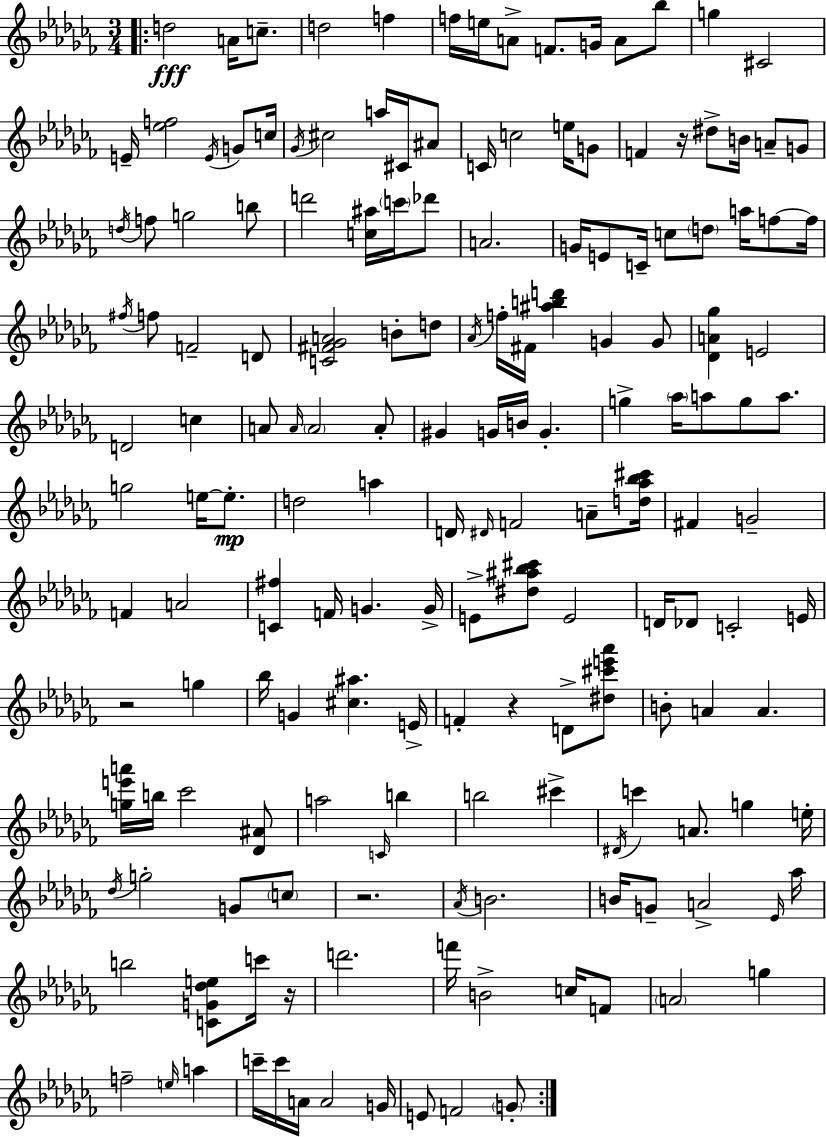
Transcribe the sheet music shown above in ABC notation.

X:1
T:
M:3/4
L:1/8
K:Abm
|: !fff!=d4 =A/2 !tenuto!=c3/2 | =d4 =f2 | =f/2 =e/2 !accent!=A =F3/2 =G/2 =A b | =g2 ^C4 |
!tenuto!=E/2 [_e=f]4 {/=E/2} =G =c/2 | {/G/2} ^c4 =a/2 ^C/2 ^A | =C/2 =c4 =e/2 =G | =F2 z/2 !accent!^d =B/2 !tenuto!=A =G |
{/=d/2} =f =g4 =b | =d'4 [=c^a]/2 =c'/2 _d' | =A6 | =G/2 =E !tenuto!=C/2 =c =d =a/2 =f- =f/2 |
{/^f/2} =f !tenuto!=F4 =D | [=C^FG=A]4 .=B =d | {/A/2} .=f/2 ^F/2 [^a=b=d']2 =G2 =G | [D=Ag]2 =E4 |
=D4 =c2 | =A {=A/2} =A4 .=A | ^G2 =G/2 =B/2 .=G3 | !accent!=g2 a/2 =a =g =a3/2 |
=g4 =e/2- !mp!.=e3/2 | =d4 =a2 | =D/2 {^D/2} =F4 !tenuto!=A [=d_ab^c']/2 | ^F2 !tenuto!=G4 |
=F2 =A4 | [=C^f]2 =F/2 =G3 !accent!=G/2 | !accent!=E [^d^ab^c'] =E4 | =D/2 _D .=C4 =E/2 |
z4 =g2 | b/2 =G2 [^c^a]3 !accent!=E/2 | .=F2 z2 !accent!=D [^d^c'=e'a'] | .=B =A2 =A3 |
[=g=e'=a']/2 =b/2 c'4 [D^A] | =a4 {=C/2} =b2 | =b4 !accent!^c'2 | {/^D/2} =c'2 =A3/2 =g2 .=e/2 |
{/d/2} .=g4 =G =c | z6 | {/A/2} =B6 | =B/2 !tenuto!=G !accent!=A4 {E/2} _a/2 |
=b4 [=C=Gd=e] =c'/2 z/2 | =d'6 | =f'/2 !accent!=B4 =c/2 =F | =A4 =g2 |
!tenuto!=f4 {=e/2} =a2 | !tenuto!=c'/2 =c'/2 =A/2 =A4 =G/2 | =E =F4 .=G :|